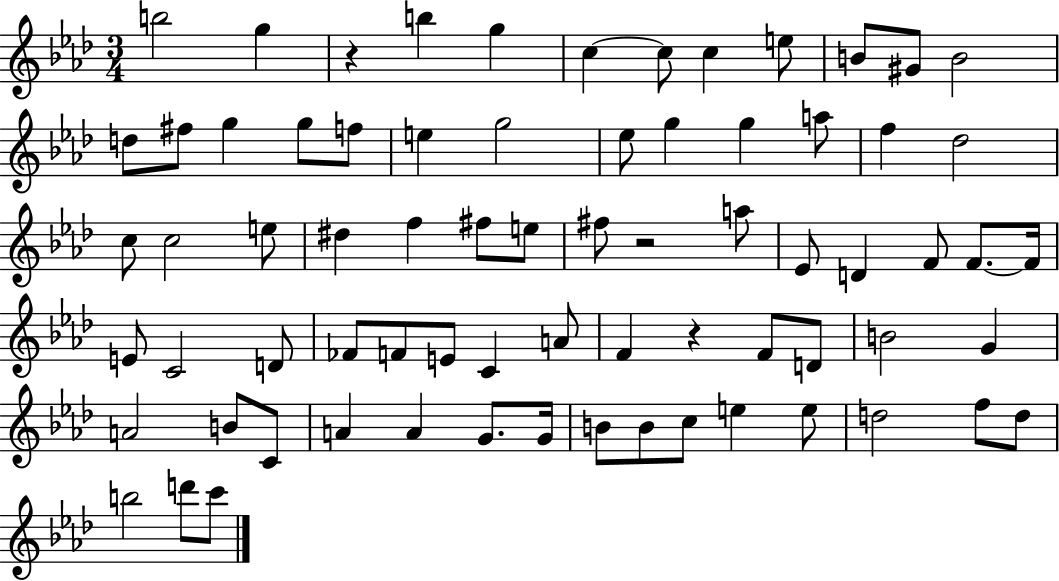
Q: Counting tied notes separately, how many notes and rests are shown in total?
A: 72